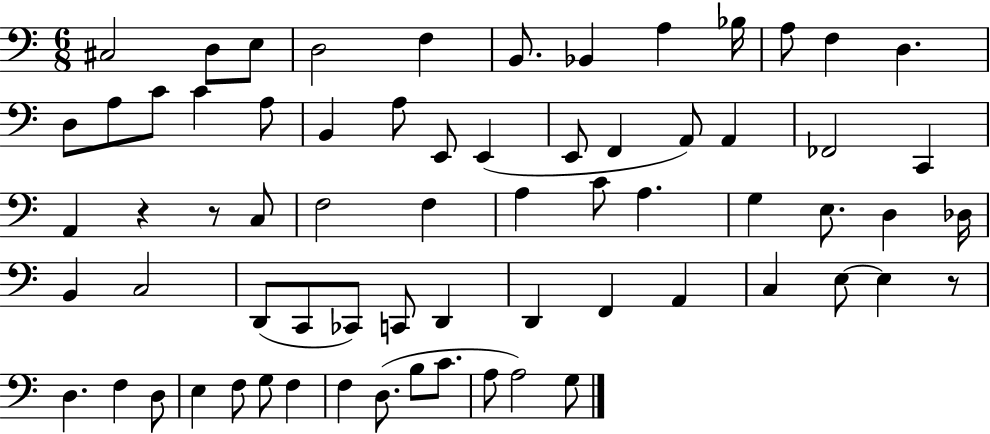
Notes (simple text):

C#3/h D3/e E3/e D3/h F3/q B2/e. Bb2/q A3/q Bb3/s A3/e F3/q D3/q. D3/e A3/e C4/e C4/q A3/e B2/q A3/e E2/e E2/q E2/e F2/q A2/e A2/q Fb2/h C2/q A2/q R/q R/e C3/e F3/h F3/q A3/q C4/e A3/q. G3/q E3/e. D3/q Db3/s B2/q C3/h D2/e C2/e Cb2/e C2/e D2/q D2/q F2/q A2/q C3/q E3/e E3/q R/e D3/q. F3/q D3/e E3/q F3/e G3/e F3/q F3/q D3/e. B3/e C4/e. A3/e A3/h G3/e